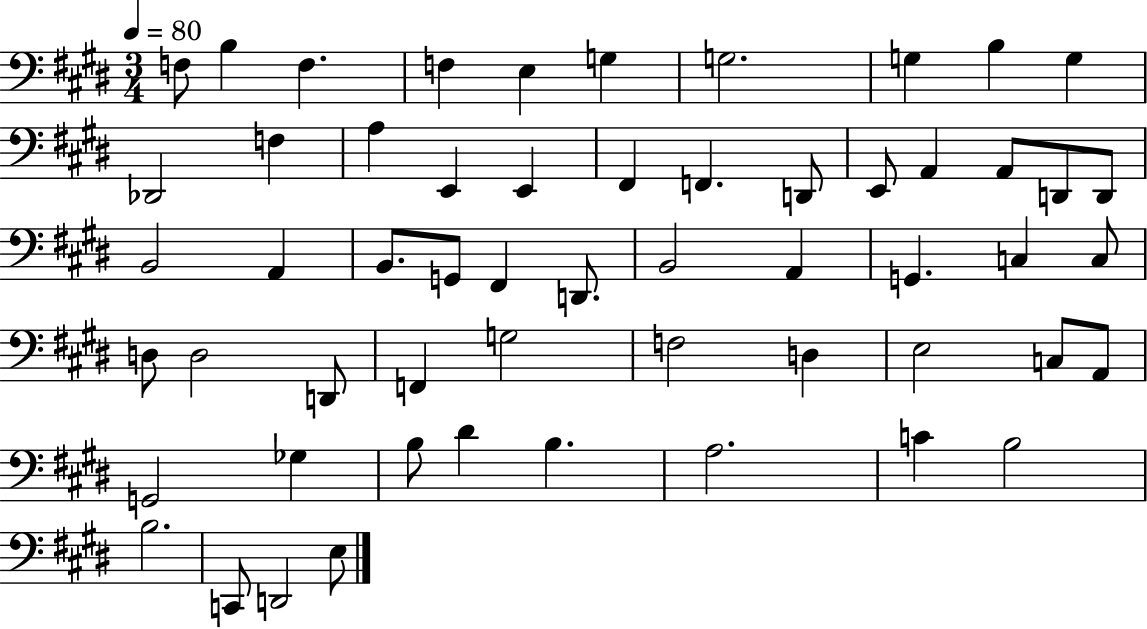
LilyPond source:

{
  \clef bass
  \numericTimeSignature
  \time 3/4
  \key e \major
  \tempo 4 = 80
  f8 b4 f4. | f4 e4 g4 | g2. | g4 b4 g4 | \break des,2 f4 | a4 e,4 e,4 | fis,4 f,4. d,8 | e,8 a,4 a,8 d,8 d,8 | \break b,2 a,4 | b,8. g,8 fis,4 d,8. | b,2 a,4 | g,4. c4 c8 | \break d8 d2 d,8 | f,4 g2 | f2 d4 | e2 c8 a,8 | \break g,2 ges4 | b8 dis'4 b4. | a2. | c'4 b2 | \break b2. | c,8 d,2 e8 | \bar "|."
}